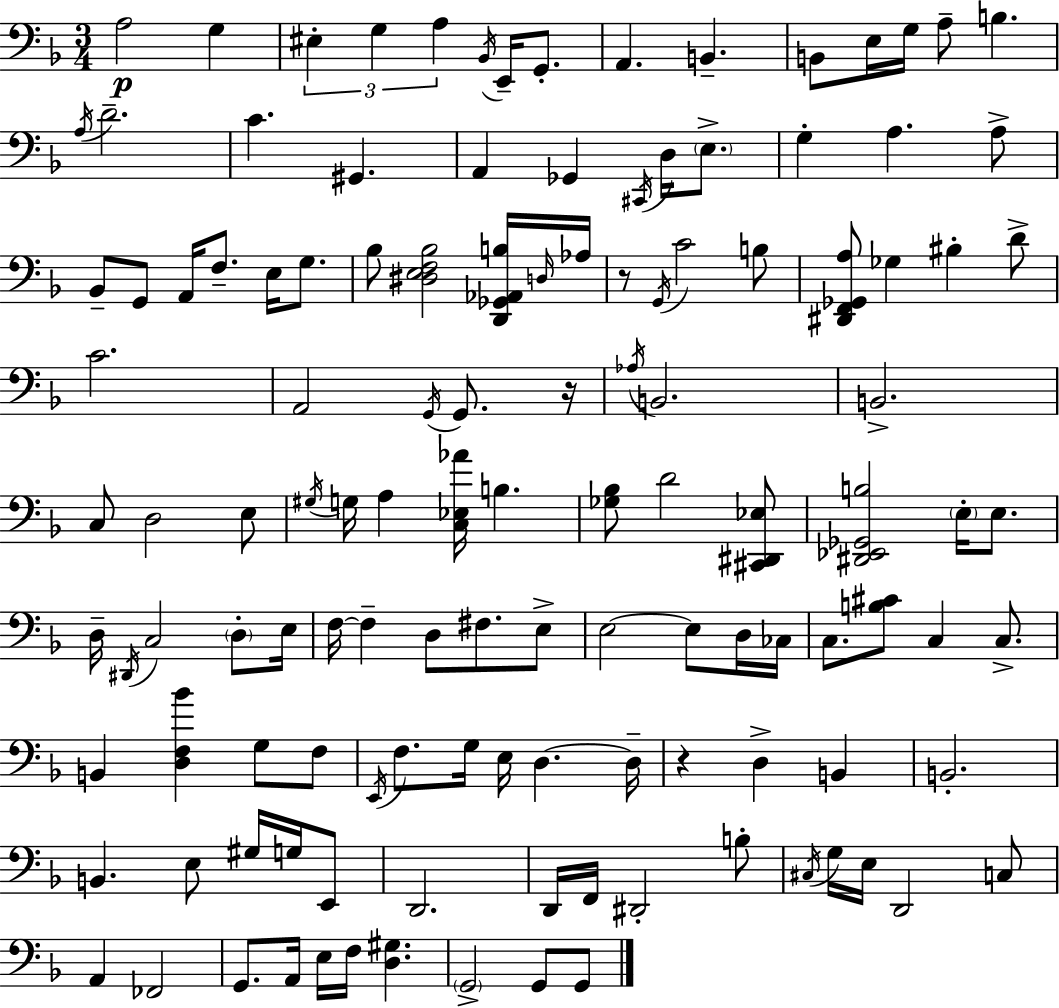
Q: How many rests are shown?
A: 3